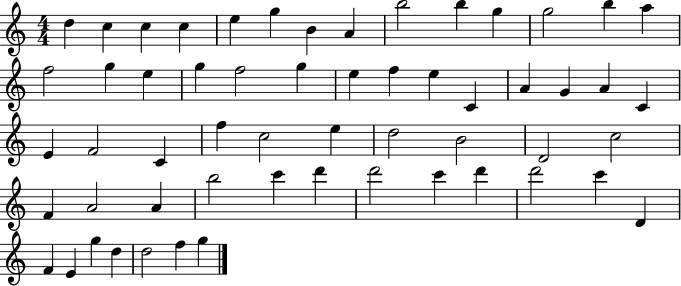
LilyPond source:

{
  \clef treble
  \numericTimeSignature
  \time 4/4
  \key c \major
  d''4 c''4 c''4 c''4 | e''4 g''4 b'4 a'4 | b''2 b''4 g''4 | g''2 b''4 a''4 | \break f''2 g''4 e''4 | g''4 f''2 g''4 | e''4 f''4 e''4 c'4 | a'4 g'4 a'4 c'4 | \break e'4 f'2 c'4 | f''4 c''2 e''4 | d''2 b'2 | d'2 c''2 | \break f'4 a'2 a'4 | b''2 c'''4 d'''4 | d'''2 c'''4 d'''4 | d'''2 c'''4 d'4 | \break f'4 e'4 g''4 d''4 | d''2 f''4 g''4 | \bar "|."
}